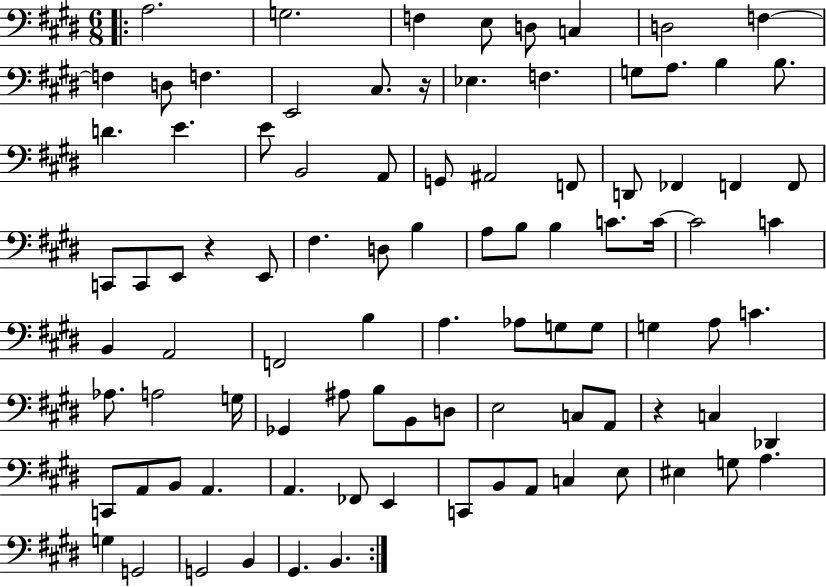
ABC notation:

X:1
T:
M:6/8
L:1/8
K:E clef=bass
|: A,6 | =G,6 | =F,2 E, =D, =C,2 | =D,4 =F,2- |
=F,2 =D, =F,3 | E,,4 C,3/2 z/2 | _E,3 =F,3 | =G, A,3/2 B,2 B,3/2 |
=D3 E3 | E B,,4 A,, | =G,, ^A,,4 =F,, | =D,, _F,,2 =F,,2 =F,, |
=C,, =C,, E,, z2 E,, | F,3 =D, B,2 | A, B, B,2 =C3/2 =C/2- | =C4 =C2 |
B,,2 A,,4 | =F,,4 B,2 | A,3 _A, =G, =G, | =G,2 A, =C3 |
_A,3/2 =A,4 =G,/2 | _G,,2 ^A, B, B,, =D, | E,4 =C, A,, | z2 =C,2 _D,,2 |
=C,, A,, B,, A,,3 | A,,3 _F,, E,,2 | =C,, B,, A,, =C,2 E, | ^E,2 =G, A,3 |
=G,2 =G,,4 | =G,,4 B,,2 | G,,3 B,,3 :|